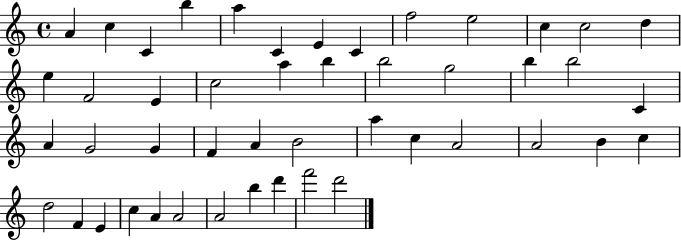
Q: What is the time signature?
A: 4/4